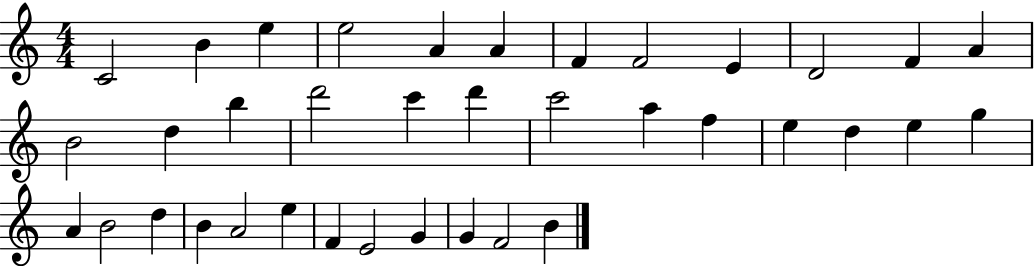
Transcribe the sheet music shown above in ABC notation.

X:1
T:
M:4/4
L:1/8
K:C
C4 B2 e2 | e4 A2 A2 | F2 F4 E2 | D4 F2 A2 |
B4 d2 b2 | d'4 c'2 d'2 | c'4 a2 f2 | e2 d2 e2 g2 |
A2 B4 d2 | B2 A4 e2 | F2 E4 G2 | G2 F4 B2 |]